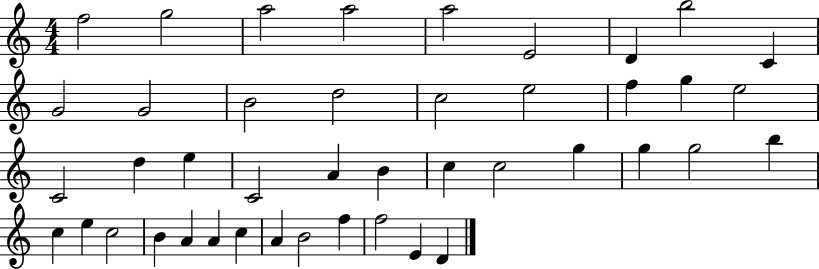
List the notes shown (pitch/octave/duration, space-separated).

F5/h G5/h A5/h A5/h A5/h E4/h D4/q B5/h C4/q G4/h G4/h B4/h D5/h C5/h E5/h F5/q G5/q E5/h C4/h D5/q E5/q C4/h A4/q B4/q C5/q C5/h G5/q G5/q G5/h B5/q C5/q E5/q C5/h B4/q A4/q A4/q C5/q A4/q B4/h F5/q F5/h E4/q D4/q